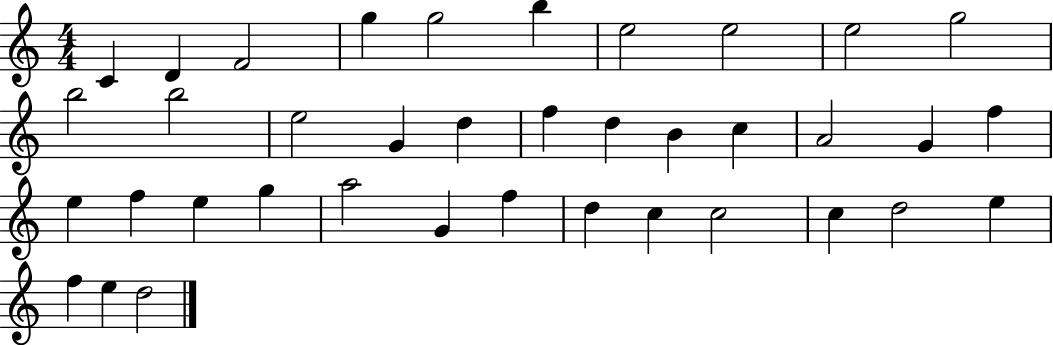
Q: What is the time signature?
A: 4/4